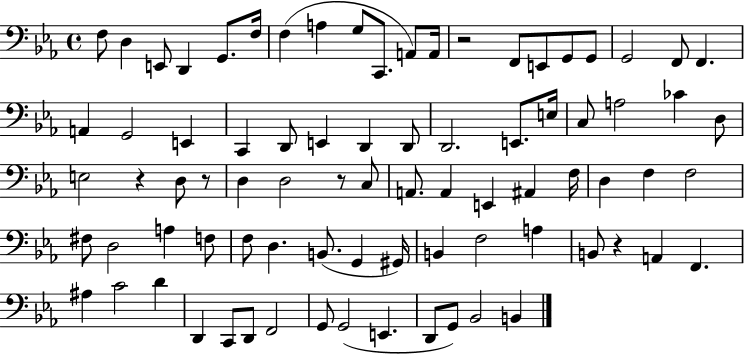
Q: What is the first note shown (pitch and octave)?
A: F3